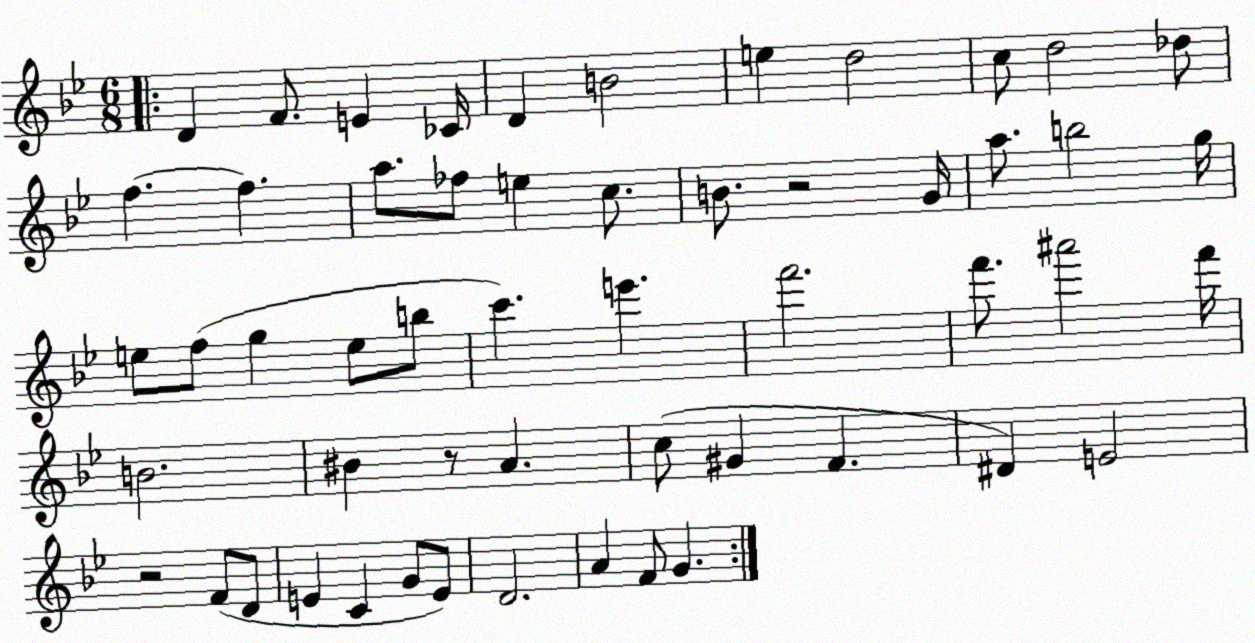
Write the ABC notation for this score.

X:1
T:
M:6/8
L:1/8
K:Bb
|: D2 F3/2 =E2 _C/2 | D2 =B4 | =e2 d4 | c d4 _d |
f3- f3 | a3/2 _f =e2 c3/2 | =B3/2 z4 G/2 | a3/2 =b4 g/2 |
=e (f g2 =e =b | c'3) =e'3 | f'6 | f'3/2 ^a'4 f'/2 |
=B6 | ^B2 z A3 | (c ^G2 F3 | ^D2) =E4 |
z4 (F D | =E2 C2 G =E) | D6 | A2 F G3 :|